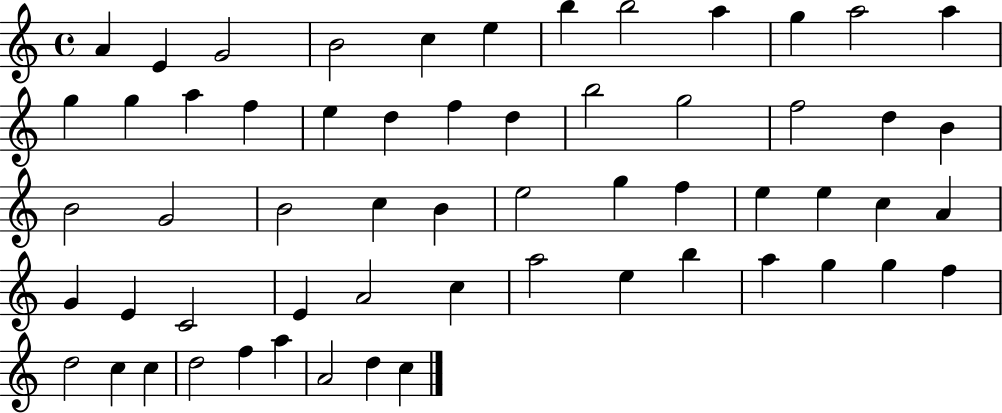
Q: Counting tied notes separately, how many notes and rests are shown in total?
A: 59